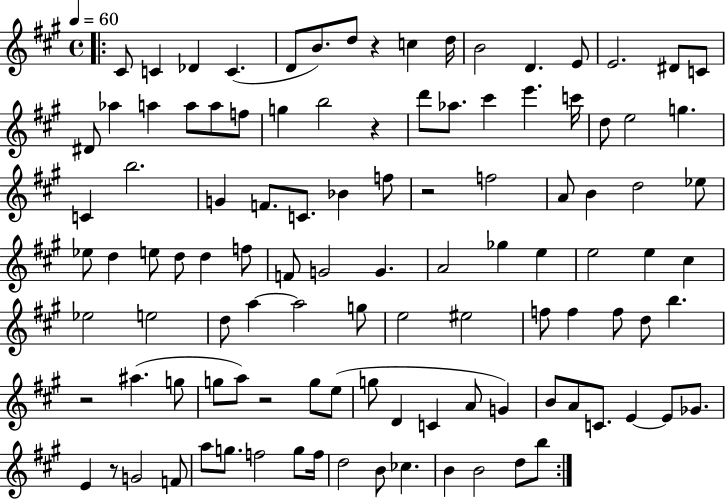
C#4/e C4/q Db4/q C4/q. D4/e B4/e. D5/e R/q C5/q D5/s B4/h D4/q. E4/e E4/h. D#4/e C4/e D#4/e Ab5/q A5/q A5/e A5/e F5/e G5/q B5/h R/q D6/e Ab5/e. C#6/q E6/q. C6/s D5/e E5/h G5/q. C4/q B5/h. G4/q F4/e. C4/e. Bb4/q F5/e R/h F5/h A4/e B4/q D5/h Eb5/e Eb5/e D5/q E5/e D5/e D5/q F5/e F4/e G4/h G4/q. A4/h Gb5/q E5/q E5/h E5/q C#5/q Eb5/h E5/h D5/e A5/q A5/h G5/e E5/h E#5/h F5/e F5/q F5/e D5/e B5/q. R/h A#5/q. G5/e G5/e A5/e R/h G5/e E5/e G5/e D4/q C4/q A4/e G4/q B4/e A4/e C4/e. E4/q E4/e Gb4/e. E4/q R/e G4/h F4/e A5/e G5/e. F5/h G5/e F5/s D5/h B4/e Cb5/q. B4/q B4/h D5/e B5/e